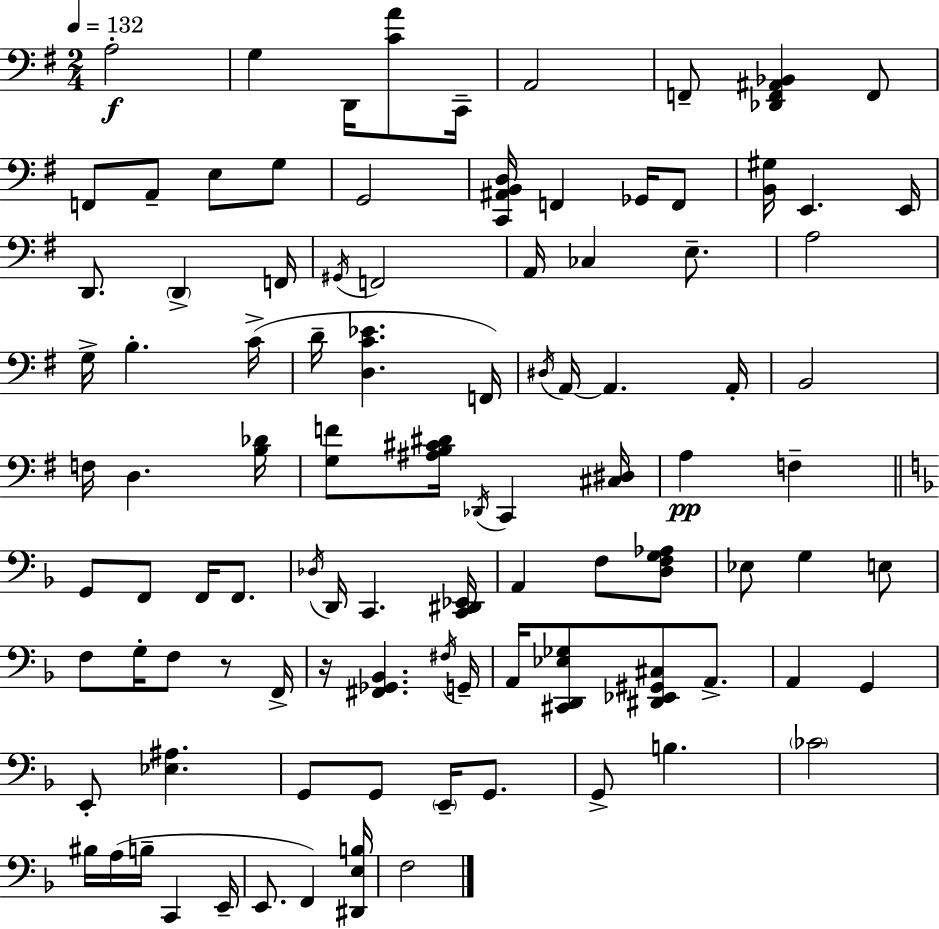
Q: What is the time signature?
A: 2/4